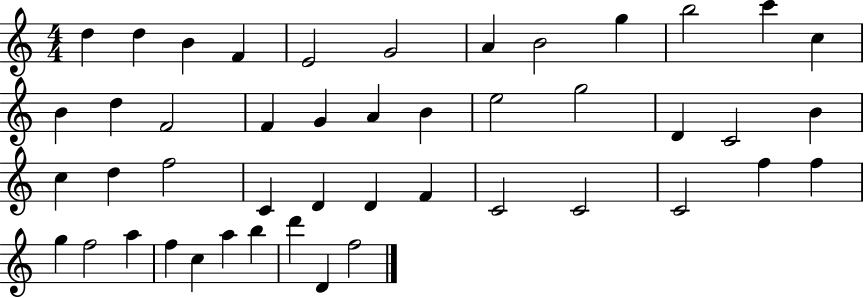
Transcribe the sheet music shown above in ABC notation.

X:1
T:
M:4/4
L:1/8
K:C
d2 d2 B2 F2 | E4 G4 | A2 B4 g2 | b4 c'2 c2 |
B2 d2 F4 | F2 G2 A2 B2 | e4 g4 | D2 C4 B2 |
c2 d2 f4 | C2 D2 D2 F2 | C4 C4 | C4 f2 f2 |
g2 f4 a2 | f2 c2 a2 b2 | d'2 D2 f4 |]